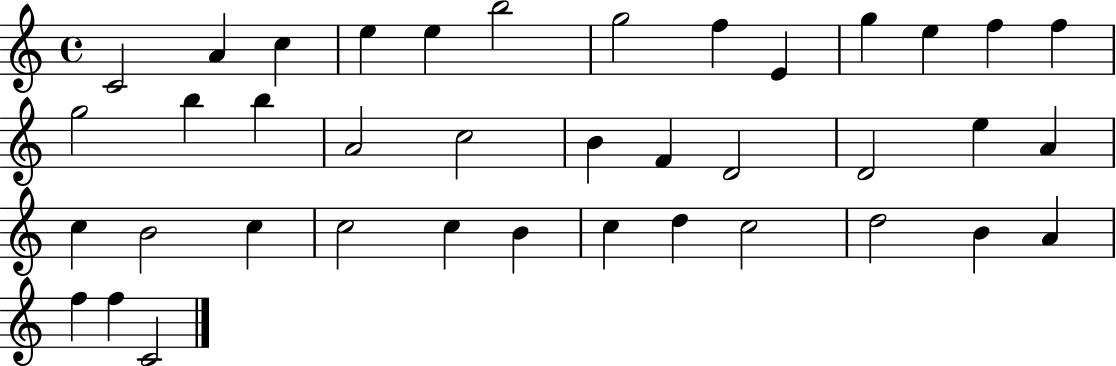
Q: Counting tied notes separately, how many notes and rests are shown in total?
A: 39